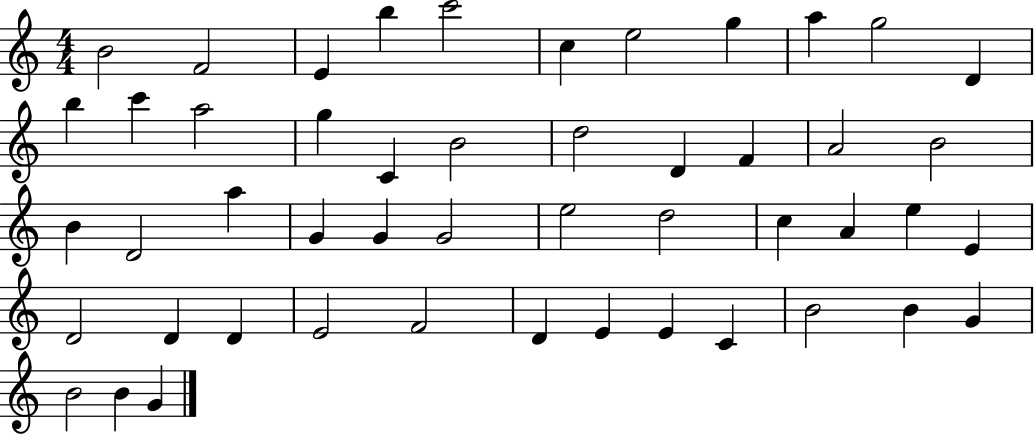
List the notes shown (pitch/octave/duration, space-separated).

B4/h F4/h E4/q B5/q C6/h C5/q E5/h G5/q A5/q G5/h D4/q B5/q C6/q A5/h G5/q C4/q B4/h D5/h D4/q F4/q A4/h B4/h B4/q D4/h A5/q G4/q G4/q G4/h E5/h D5/h C5/q A4/q E5/q E4/q D4/h D4/q D4/q E4/h F4/h D4/q E4/q E4/q C4/q B4/h B4/q G4/q B4/h B4/q G4/q